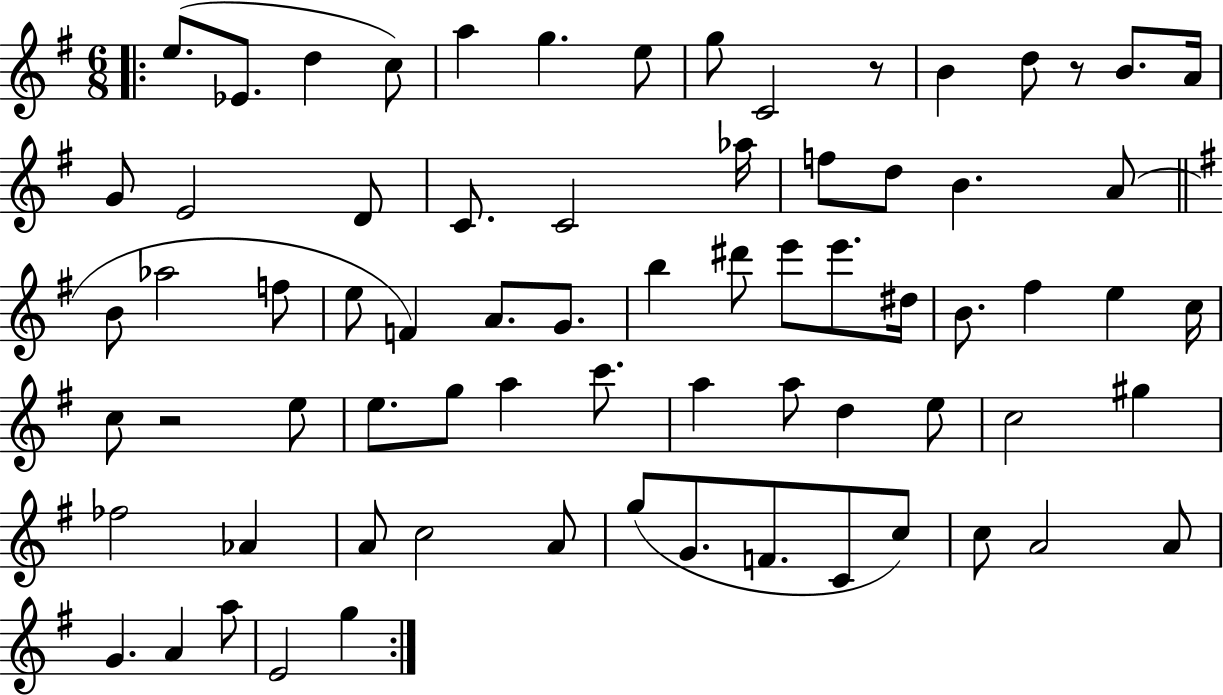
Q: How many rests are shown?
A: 3